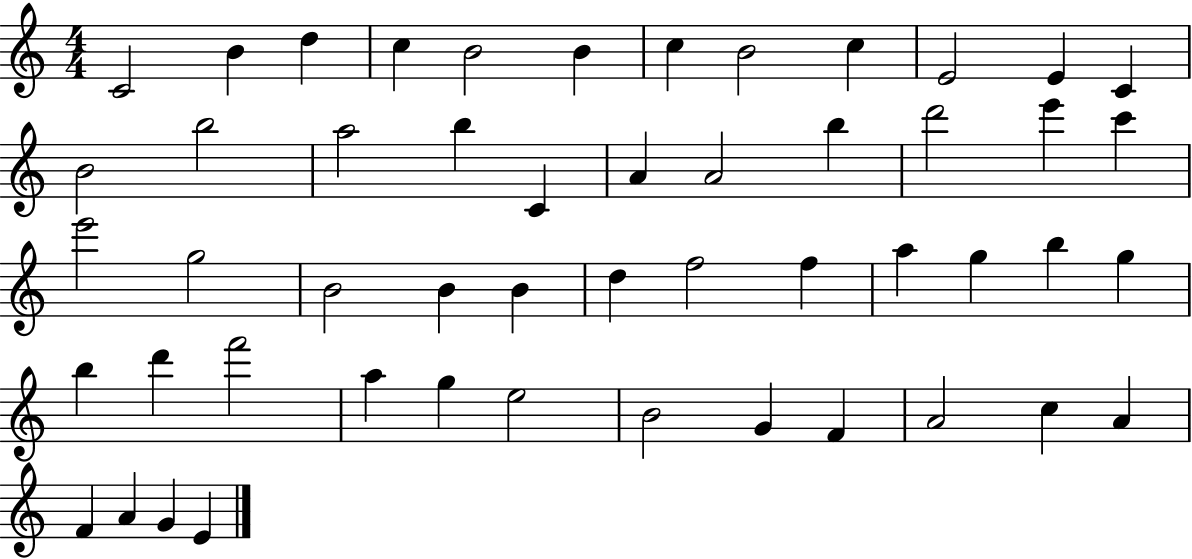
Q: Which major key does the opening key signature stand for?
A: C major